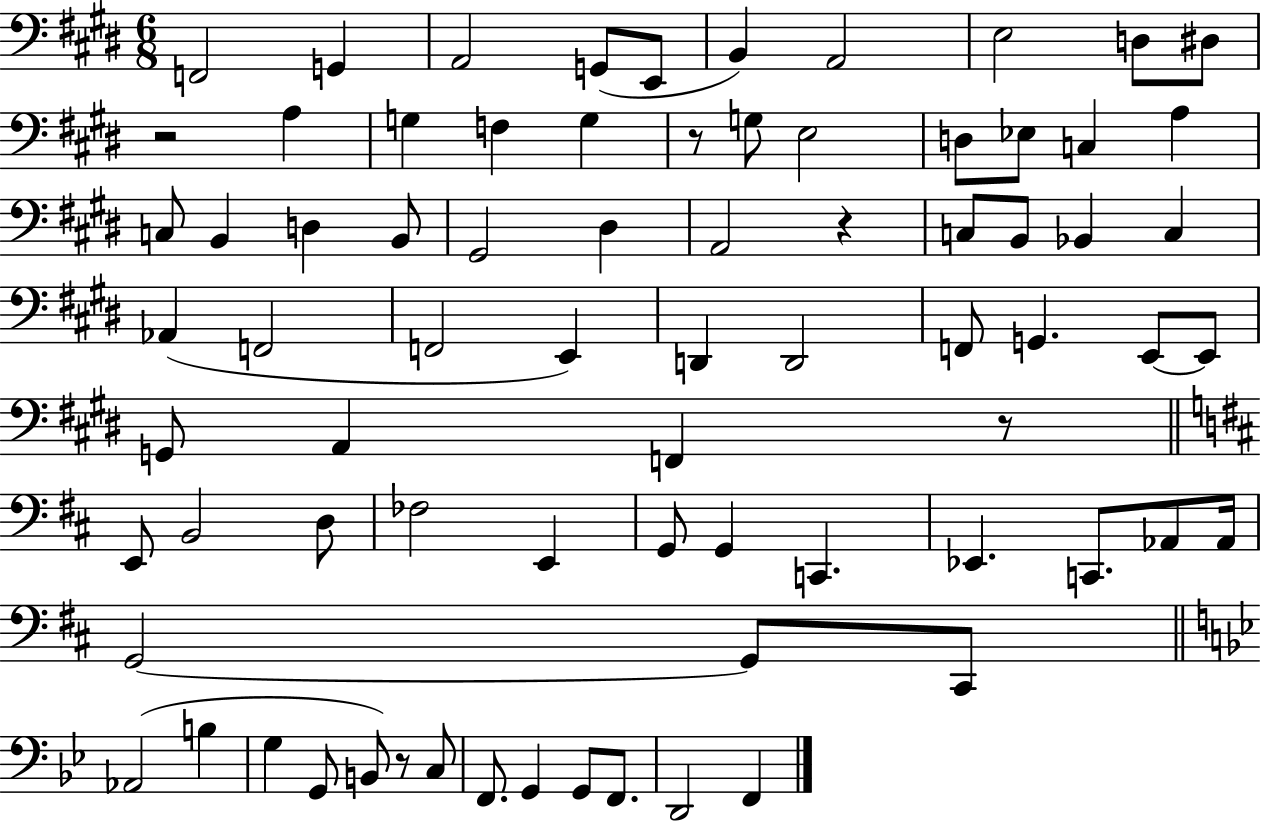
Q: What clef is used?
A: bass